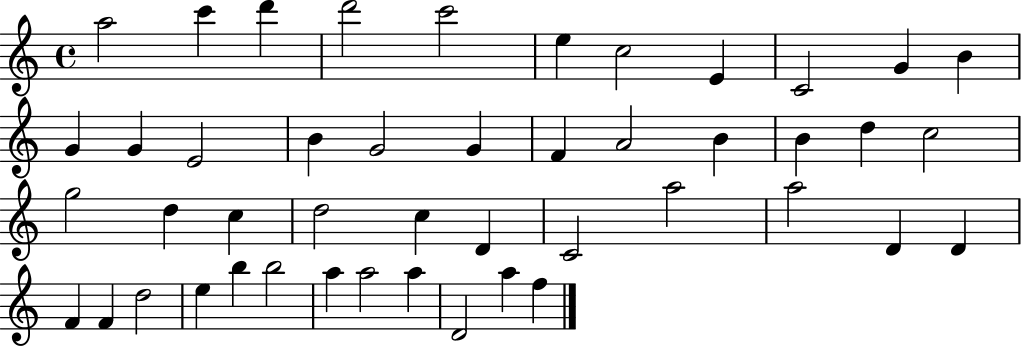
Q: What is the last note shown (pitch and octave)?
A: F5